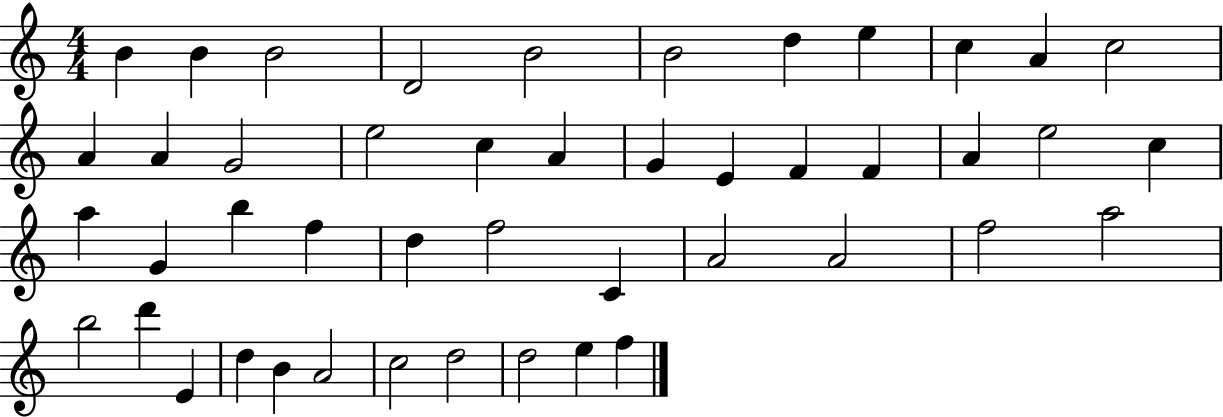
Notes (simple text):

B4/q B4/q B4/h D4/h B4/h B4/h D5/q E5/q C5/q A4/q C5/h A4/q A4/q G4/h E5/h C5/q A4/q G4/q E4/q F4/q F4/q A4/q E5/h C5/q A5/q G4/q B5/q F5/q D5/q F5/h C4/q A4/h A4/h F5/h A5/h B5/h D6/q E4/q D5/q B4/q A4/h C5/h D5/h D5/h E5/q F5/q